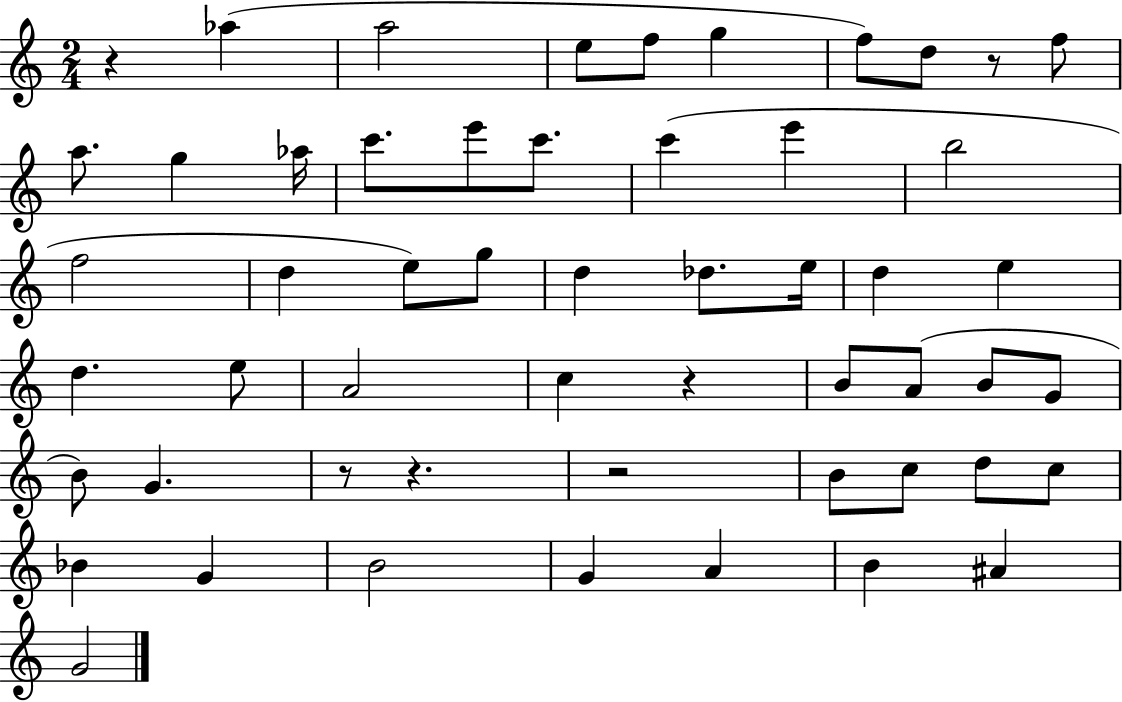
X:1
T:
M:2/4
L:1/8
K:C
z2 (_a2 | a4 | e f g2 | f) d z f |
a3/2 g2 _a/2 | c'3/2 e' c'3/2 | (c'2 e'2 | b4 |
f4 | d2 e) g | d2 _d3/2 e/2 | d2 e2 |
d3 e | A4 | c2 z2 | B (A B G |
B) G3 | z z3 | z4 | B c d c |
_B2 G2 | B4 | G2 A2 | B2 ^A2 |
G4 |]